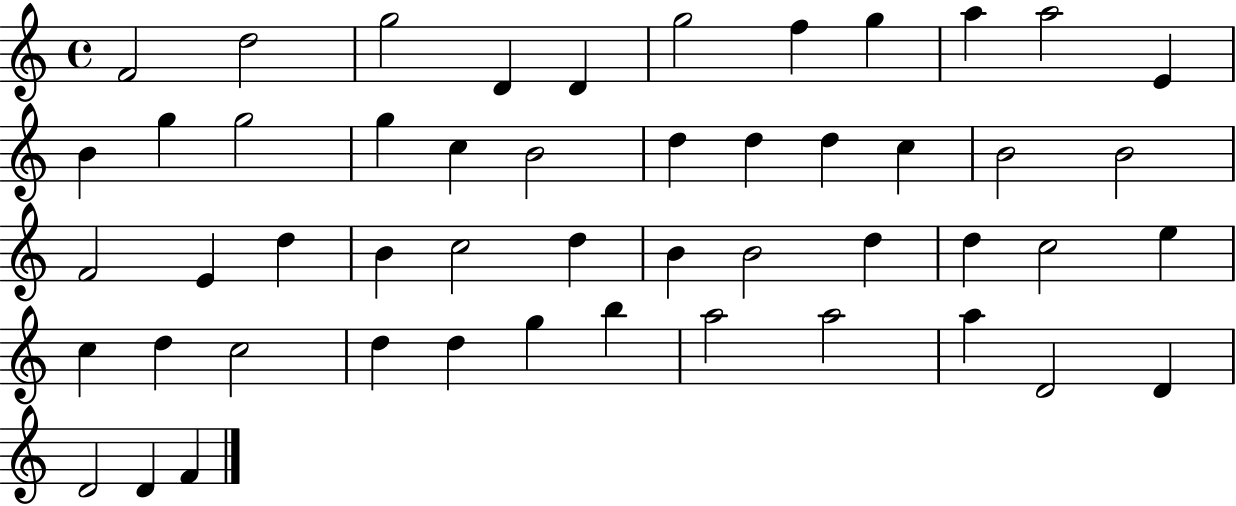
F4/h D5/h G5/h D4/q D4/q G5/h F5/q G5/q A5/q A5/h E4/q B4/q G5/q G5/h G5/q C5/q B4/h D5/q D5/q D5/q C5/q B4/h B4/h F4/h E4/q D5/q B4/q C5/h D5/q B4/q B4/h D5/q D5/q C5/h E5/q C5/q D5/q C5/h D5/q D5/q G5/q B5/q A5/h A5/h A5/q D4/h D4/q D4/h D4/q F4/q